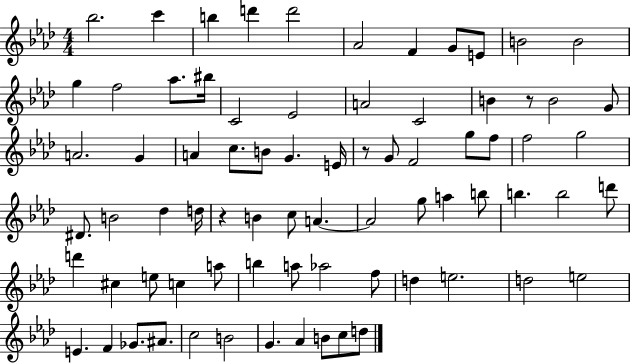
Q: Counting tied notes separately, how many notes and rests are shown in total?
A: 76